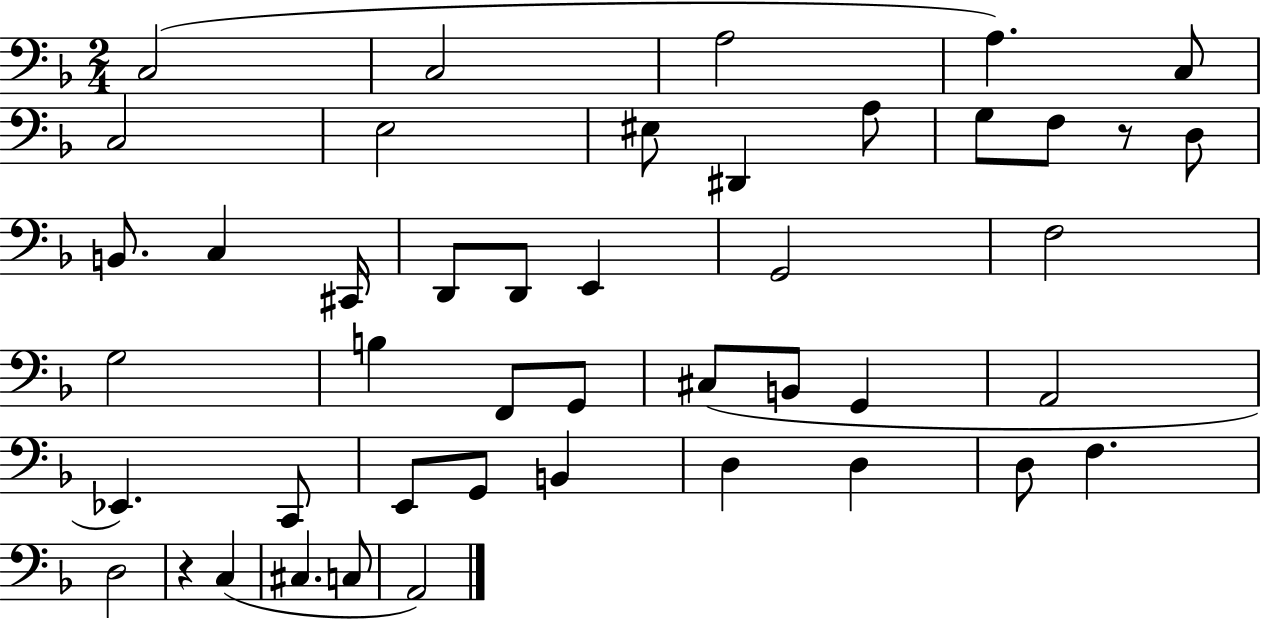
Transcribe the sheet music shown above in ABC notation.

X:1
T:
M:2/4
L:1/8
K:F clef=bass
(C,4 | C,4 | A,4 | A,3) C, |
C,4 | E,4 | ^E, ^D,,2 A, | G, F, z D, |
=B,,3/2 C,2 ^C,,/2 | D,, D,, E,,2 | G,,4 | F,4 |
G,4 | =B,2 F,, G,, | (^C, =B,, G,,2 | A,,4 |
_E,,3) C,, | E,, G,, =B,,2 | D,2 D,2 | D, F,3 |
D,4 | z2 (C,2 | ^C,3 =C, | A,,4) |]